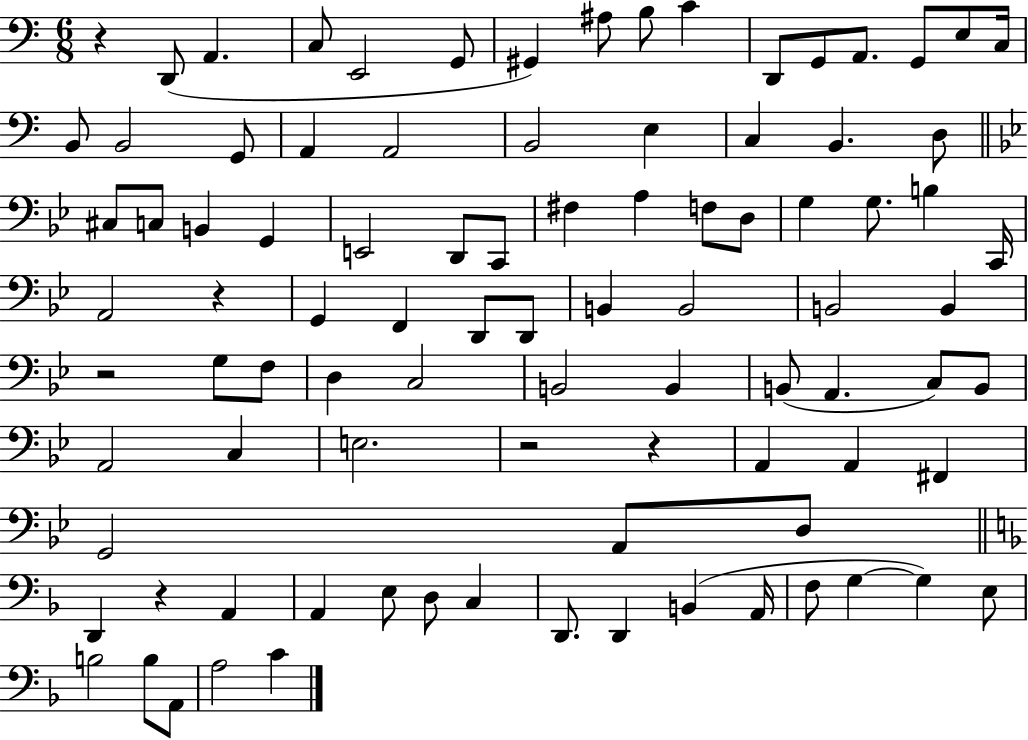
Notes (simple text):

R/q D2/e A2/q. C3/e E2/h G2/e G#2/q A#3/e B3/e C4/q D2/e G2/e A2/e. G2/e E3/e C3/s B2/e B2/h G2/e A2/q A2/h B2/h E3/q C3/q B2/q. D3/e C#3/e C3/e B2/q G2/q E2/h D2/e C2/e F#3/q A3/q F3/e D3/e G3/q G3/e. B3/q C2/s A2/h R/q G2/q F2/q D2/e D2/e B2/q B2/h B2/h B2/q R/h G3/e F3/e D3/q C3/h B2/h B2/q B2/e A2/q. C3/e B2/e A2/h C3/q E3/h. R/h R/q A2/q A2/q F#2/q G2/h A2/e D3/e D2/q R/q A2/q A2/q E3/e D3/e C3/q D2/e. D2/q B2/q A2/s F3/e G3/q G3/q E3/e B3/h B3/e A2/e A3/h C4/q